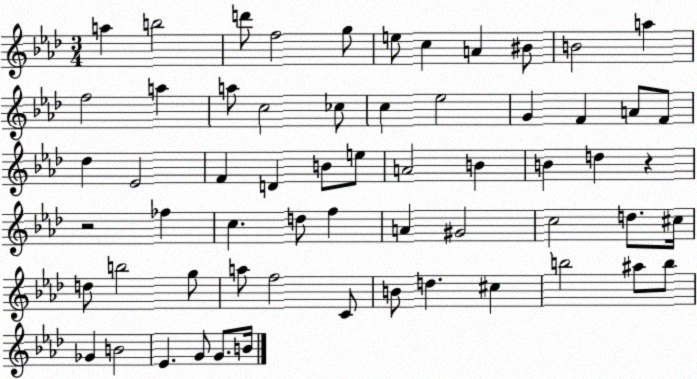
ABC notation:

X:1
T:
M:3/4
L:1/8
K:Ab
=a2 =b4 | =d' f4 g | =e c2 =A2 ^B | =B4 =a2 |
f4 =a2 | =a c4 _c | c2 e4 | G2 F2 =A F |
d2 E4 | F2 =D2 =B =e | =A4 =B2 | =B2 =d2 z2 |
z4 _f2 | c3 =d f2 | =A2 ^G4 | c4 =d3/2 ^c/2 |
=d =b4 g | =a f4 C | =B =d3 ^c2 | =b4 ^a =b |
_G2 =B4 | E3 G G3/2 =B/2 |]